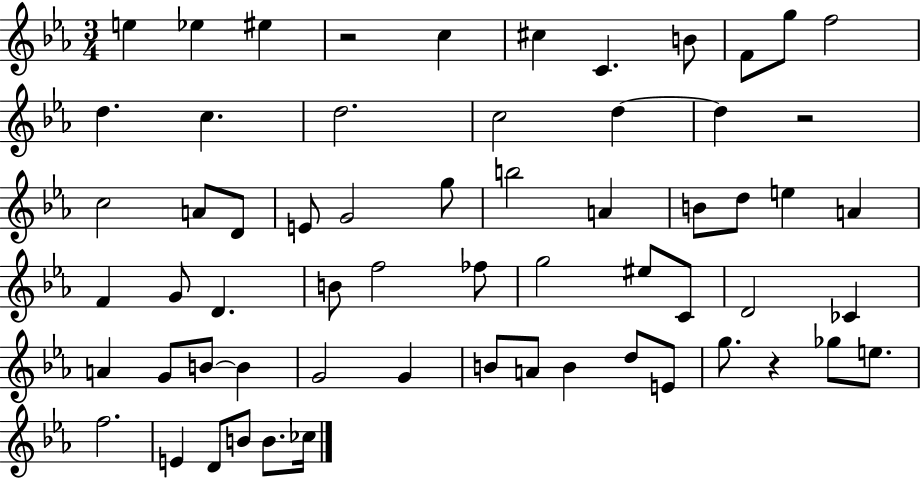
{
  \clef treble
  \numericTimeSignature
  \time 3/4
  \key ees \major
  e''4 ees''4 eis''4 | r2 c''4 | cis''4 c'4. b'8 | f'8 g''8 f''2 | \break d''4. c''4. | d''2. | c''2 d''4~ | d''4 r2 | \break c''2 a'8 d'8 | e'8 g'2 g''8 | b''2 a'4 | b'8 d''8 e''4 a'4 | \break f'4 g'8 d'4. | b'8 f''2 fes''8 | g''2 eis''8 c'8 | d'2 ces'4 | \break a'4 g'8 b'8~ b'4 | g'2 g'4 | b'8 a'8 b'4 d''8 e'8 | g''8. r4 ges''8 e''8. | \break f''2. | e'4 d'8 b'8 b'8. ces''16 | \bar "|."
}